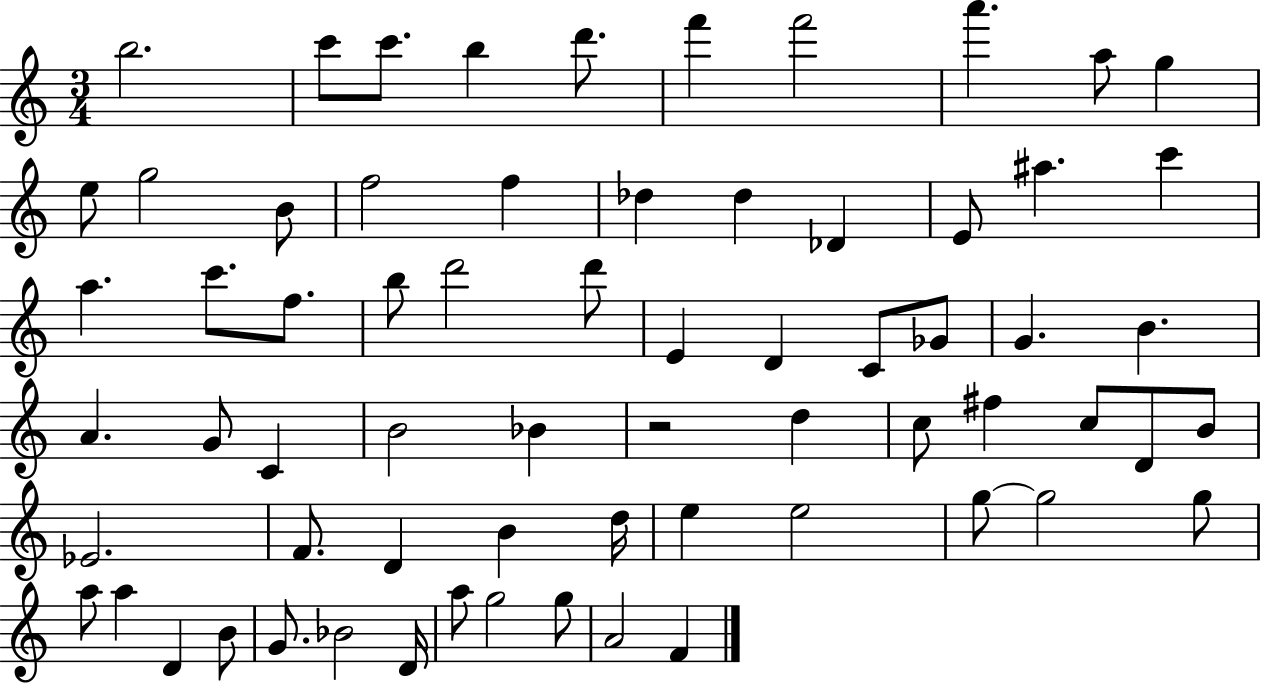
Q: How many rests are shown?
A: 1